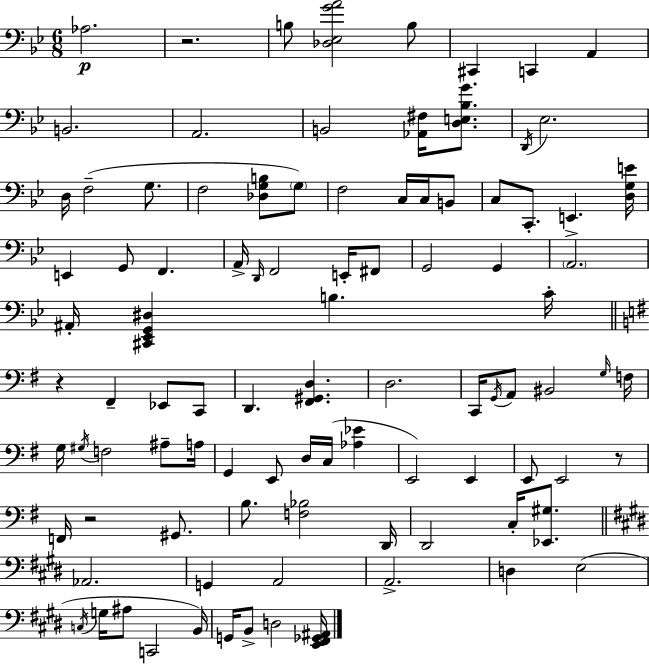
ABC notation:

X:1
T:
M:6/8
L:1/8
K:Gm clef=bass
!p!_A,6 | z6 | =B, [_D,E,GA]4 =B, | ^C,,2 =C,,2 A,,2 |
=B,,6 | A,,6 | =B,,4 [_A,,^F,]/2 [D,=E,_B,G]3/2 | {/D,,/2} E,6 |
D,/2 (!tenuto!F,4 G,3/2 | F,4 [_D,G,=B,] G,) | F,4 C,/2 C,/2 =B,, | C, .C,,3/2 !accent!=E,,3 [D,G,=E]/2 |
=E,,2 G,, F,,3 | !accent!A,,/2 {D,,/2} F,,4 .=E,,/2 ^F,, | G,,4 G,,2 | A,,6 |
.^A,,/2 [^C,,E,,G,,^D,]2 =B,3 .=C/2 ||
K:Em clef=bass
z2 !tenuto!F,,2 _E,, C,, | D,,3 [F,,^G,,D,]3 | D,6 | C,,/2 {/G,,/2} A,, ^B,,4 {G,/2} =F,/2 |
G,/2 {/^G,/2} =F,4 !tenuto!^A, =A,/2 | G,,2 E,, D,/2 (C,/2 [_A,_E]2 | E,,4) E,,2 | E,, E,,4 z |
=F,,/2 z4 ^G,,3/2 | B,3/2 [=F,_B,]4 D,,/2 | D,,4 .C,/2 [_E,,^G,]3/2 ||
K:E clef=bass
_A,,6 | =G,,2 A,,4 | !accent!A,,6 | =D,2 (E,4 |
{/=C,/2} =G,/2 ^A, =C,,4 B,,/2) | =G,,/2 !accent!B,, =D,4 [E,,F,,_G,,^A,,]/2 |]